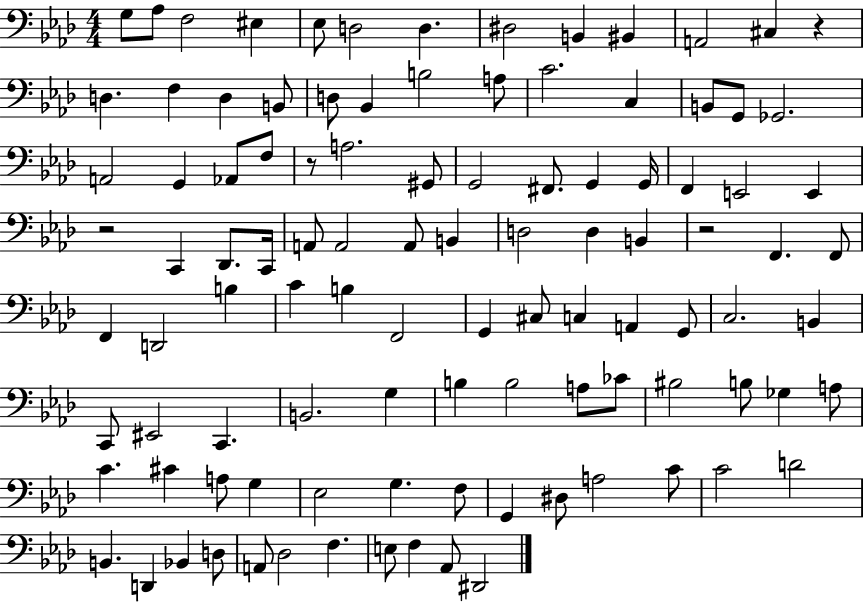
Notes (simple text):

G3/e Ab3/e F3/h E#3/q Eb3/e D3/h D3/q. D#3/h B2/q B#2/q A2/h C#3/q R/q D3/q. F3/q D3/q B2/e D3/e Bb2/q B3/h A3/e C4/h. C3/q B2/e G2/e Gb2/h. A2/h G2/q Ab2/e F3/e R/e A3/h. G#2/e G2/h F#2/e. G2/q G2/s F2/q E2/h E2/q R/h C2/q Db2/e. C2/s A2/e A2/h A2/e B2/q D3/h D3/q B2/q R/h F2/q. F2/e F2/q D2/h B3/q C4/q B3/q F2/h G2/q C#3/e C3/q A2/q G2/e C3/h. B2/q C2/e E#2/h C2/q. B2/h. G3/q B3/q B3/h A3/e Cb4/e B#3/h B3/e Gb3/q A3/e C4/q. C#4/q A3/e G3/q Eb3/h G3/q. F3/e G2/q D#3/e A3/h C4/e C4/h D4/h B2/q. D2/q Bb2/q D3/e A2/e Db3/h F3/q. E3/e F3/q Ab2/e D#2/h